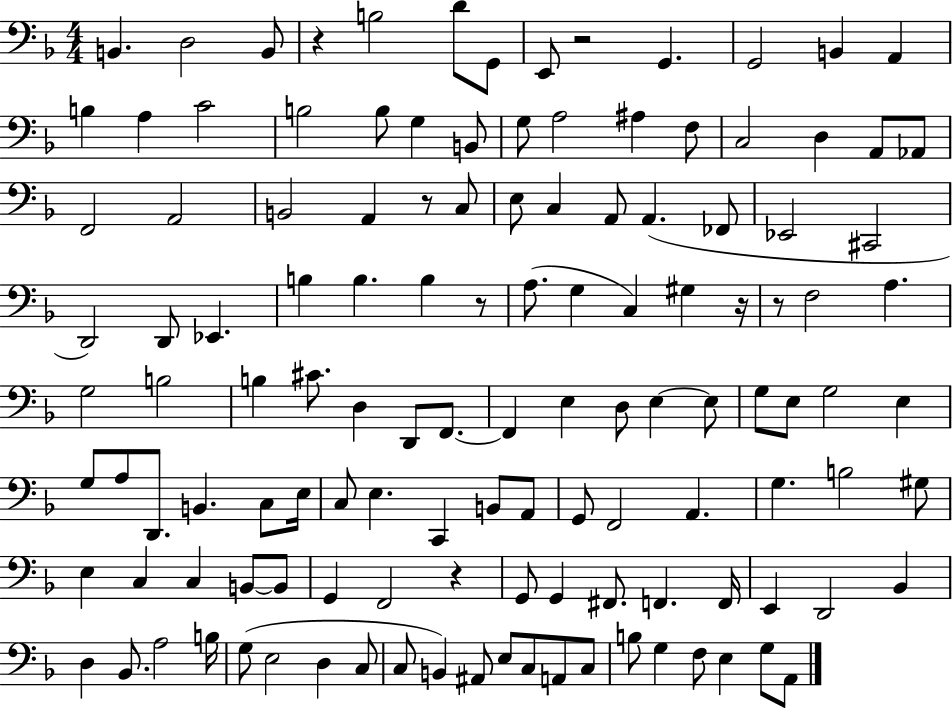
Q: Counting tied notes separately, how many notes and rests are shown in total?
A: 126